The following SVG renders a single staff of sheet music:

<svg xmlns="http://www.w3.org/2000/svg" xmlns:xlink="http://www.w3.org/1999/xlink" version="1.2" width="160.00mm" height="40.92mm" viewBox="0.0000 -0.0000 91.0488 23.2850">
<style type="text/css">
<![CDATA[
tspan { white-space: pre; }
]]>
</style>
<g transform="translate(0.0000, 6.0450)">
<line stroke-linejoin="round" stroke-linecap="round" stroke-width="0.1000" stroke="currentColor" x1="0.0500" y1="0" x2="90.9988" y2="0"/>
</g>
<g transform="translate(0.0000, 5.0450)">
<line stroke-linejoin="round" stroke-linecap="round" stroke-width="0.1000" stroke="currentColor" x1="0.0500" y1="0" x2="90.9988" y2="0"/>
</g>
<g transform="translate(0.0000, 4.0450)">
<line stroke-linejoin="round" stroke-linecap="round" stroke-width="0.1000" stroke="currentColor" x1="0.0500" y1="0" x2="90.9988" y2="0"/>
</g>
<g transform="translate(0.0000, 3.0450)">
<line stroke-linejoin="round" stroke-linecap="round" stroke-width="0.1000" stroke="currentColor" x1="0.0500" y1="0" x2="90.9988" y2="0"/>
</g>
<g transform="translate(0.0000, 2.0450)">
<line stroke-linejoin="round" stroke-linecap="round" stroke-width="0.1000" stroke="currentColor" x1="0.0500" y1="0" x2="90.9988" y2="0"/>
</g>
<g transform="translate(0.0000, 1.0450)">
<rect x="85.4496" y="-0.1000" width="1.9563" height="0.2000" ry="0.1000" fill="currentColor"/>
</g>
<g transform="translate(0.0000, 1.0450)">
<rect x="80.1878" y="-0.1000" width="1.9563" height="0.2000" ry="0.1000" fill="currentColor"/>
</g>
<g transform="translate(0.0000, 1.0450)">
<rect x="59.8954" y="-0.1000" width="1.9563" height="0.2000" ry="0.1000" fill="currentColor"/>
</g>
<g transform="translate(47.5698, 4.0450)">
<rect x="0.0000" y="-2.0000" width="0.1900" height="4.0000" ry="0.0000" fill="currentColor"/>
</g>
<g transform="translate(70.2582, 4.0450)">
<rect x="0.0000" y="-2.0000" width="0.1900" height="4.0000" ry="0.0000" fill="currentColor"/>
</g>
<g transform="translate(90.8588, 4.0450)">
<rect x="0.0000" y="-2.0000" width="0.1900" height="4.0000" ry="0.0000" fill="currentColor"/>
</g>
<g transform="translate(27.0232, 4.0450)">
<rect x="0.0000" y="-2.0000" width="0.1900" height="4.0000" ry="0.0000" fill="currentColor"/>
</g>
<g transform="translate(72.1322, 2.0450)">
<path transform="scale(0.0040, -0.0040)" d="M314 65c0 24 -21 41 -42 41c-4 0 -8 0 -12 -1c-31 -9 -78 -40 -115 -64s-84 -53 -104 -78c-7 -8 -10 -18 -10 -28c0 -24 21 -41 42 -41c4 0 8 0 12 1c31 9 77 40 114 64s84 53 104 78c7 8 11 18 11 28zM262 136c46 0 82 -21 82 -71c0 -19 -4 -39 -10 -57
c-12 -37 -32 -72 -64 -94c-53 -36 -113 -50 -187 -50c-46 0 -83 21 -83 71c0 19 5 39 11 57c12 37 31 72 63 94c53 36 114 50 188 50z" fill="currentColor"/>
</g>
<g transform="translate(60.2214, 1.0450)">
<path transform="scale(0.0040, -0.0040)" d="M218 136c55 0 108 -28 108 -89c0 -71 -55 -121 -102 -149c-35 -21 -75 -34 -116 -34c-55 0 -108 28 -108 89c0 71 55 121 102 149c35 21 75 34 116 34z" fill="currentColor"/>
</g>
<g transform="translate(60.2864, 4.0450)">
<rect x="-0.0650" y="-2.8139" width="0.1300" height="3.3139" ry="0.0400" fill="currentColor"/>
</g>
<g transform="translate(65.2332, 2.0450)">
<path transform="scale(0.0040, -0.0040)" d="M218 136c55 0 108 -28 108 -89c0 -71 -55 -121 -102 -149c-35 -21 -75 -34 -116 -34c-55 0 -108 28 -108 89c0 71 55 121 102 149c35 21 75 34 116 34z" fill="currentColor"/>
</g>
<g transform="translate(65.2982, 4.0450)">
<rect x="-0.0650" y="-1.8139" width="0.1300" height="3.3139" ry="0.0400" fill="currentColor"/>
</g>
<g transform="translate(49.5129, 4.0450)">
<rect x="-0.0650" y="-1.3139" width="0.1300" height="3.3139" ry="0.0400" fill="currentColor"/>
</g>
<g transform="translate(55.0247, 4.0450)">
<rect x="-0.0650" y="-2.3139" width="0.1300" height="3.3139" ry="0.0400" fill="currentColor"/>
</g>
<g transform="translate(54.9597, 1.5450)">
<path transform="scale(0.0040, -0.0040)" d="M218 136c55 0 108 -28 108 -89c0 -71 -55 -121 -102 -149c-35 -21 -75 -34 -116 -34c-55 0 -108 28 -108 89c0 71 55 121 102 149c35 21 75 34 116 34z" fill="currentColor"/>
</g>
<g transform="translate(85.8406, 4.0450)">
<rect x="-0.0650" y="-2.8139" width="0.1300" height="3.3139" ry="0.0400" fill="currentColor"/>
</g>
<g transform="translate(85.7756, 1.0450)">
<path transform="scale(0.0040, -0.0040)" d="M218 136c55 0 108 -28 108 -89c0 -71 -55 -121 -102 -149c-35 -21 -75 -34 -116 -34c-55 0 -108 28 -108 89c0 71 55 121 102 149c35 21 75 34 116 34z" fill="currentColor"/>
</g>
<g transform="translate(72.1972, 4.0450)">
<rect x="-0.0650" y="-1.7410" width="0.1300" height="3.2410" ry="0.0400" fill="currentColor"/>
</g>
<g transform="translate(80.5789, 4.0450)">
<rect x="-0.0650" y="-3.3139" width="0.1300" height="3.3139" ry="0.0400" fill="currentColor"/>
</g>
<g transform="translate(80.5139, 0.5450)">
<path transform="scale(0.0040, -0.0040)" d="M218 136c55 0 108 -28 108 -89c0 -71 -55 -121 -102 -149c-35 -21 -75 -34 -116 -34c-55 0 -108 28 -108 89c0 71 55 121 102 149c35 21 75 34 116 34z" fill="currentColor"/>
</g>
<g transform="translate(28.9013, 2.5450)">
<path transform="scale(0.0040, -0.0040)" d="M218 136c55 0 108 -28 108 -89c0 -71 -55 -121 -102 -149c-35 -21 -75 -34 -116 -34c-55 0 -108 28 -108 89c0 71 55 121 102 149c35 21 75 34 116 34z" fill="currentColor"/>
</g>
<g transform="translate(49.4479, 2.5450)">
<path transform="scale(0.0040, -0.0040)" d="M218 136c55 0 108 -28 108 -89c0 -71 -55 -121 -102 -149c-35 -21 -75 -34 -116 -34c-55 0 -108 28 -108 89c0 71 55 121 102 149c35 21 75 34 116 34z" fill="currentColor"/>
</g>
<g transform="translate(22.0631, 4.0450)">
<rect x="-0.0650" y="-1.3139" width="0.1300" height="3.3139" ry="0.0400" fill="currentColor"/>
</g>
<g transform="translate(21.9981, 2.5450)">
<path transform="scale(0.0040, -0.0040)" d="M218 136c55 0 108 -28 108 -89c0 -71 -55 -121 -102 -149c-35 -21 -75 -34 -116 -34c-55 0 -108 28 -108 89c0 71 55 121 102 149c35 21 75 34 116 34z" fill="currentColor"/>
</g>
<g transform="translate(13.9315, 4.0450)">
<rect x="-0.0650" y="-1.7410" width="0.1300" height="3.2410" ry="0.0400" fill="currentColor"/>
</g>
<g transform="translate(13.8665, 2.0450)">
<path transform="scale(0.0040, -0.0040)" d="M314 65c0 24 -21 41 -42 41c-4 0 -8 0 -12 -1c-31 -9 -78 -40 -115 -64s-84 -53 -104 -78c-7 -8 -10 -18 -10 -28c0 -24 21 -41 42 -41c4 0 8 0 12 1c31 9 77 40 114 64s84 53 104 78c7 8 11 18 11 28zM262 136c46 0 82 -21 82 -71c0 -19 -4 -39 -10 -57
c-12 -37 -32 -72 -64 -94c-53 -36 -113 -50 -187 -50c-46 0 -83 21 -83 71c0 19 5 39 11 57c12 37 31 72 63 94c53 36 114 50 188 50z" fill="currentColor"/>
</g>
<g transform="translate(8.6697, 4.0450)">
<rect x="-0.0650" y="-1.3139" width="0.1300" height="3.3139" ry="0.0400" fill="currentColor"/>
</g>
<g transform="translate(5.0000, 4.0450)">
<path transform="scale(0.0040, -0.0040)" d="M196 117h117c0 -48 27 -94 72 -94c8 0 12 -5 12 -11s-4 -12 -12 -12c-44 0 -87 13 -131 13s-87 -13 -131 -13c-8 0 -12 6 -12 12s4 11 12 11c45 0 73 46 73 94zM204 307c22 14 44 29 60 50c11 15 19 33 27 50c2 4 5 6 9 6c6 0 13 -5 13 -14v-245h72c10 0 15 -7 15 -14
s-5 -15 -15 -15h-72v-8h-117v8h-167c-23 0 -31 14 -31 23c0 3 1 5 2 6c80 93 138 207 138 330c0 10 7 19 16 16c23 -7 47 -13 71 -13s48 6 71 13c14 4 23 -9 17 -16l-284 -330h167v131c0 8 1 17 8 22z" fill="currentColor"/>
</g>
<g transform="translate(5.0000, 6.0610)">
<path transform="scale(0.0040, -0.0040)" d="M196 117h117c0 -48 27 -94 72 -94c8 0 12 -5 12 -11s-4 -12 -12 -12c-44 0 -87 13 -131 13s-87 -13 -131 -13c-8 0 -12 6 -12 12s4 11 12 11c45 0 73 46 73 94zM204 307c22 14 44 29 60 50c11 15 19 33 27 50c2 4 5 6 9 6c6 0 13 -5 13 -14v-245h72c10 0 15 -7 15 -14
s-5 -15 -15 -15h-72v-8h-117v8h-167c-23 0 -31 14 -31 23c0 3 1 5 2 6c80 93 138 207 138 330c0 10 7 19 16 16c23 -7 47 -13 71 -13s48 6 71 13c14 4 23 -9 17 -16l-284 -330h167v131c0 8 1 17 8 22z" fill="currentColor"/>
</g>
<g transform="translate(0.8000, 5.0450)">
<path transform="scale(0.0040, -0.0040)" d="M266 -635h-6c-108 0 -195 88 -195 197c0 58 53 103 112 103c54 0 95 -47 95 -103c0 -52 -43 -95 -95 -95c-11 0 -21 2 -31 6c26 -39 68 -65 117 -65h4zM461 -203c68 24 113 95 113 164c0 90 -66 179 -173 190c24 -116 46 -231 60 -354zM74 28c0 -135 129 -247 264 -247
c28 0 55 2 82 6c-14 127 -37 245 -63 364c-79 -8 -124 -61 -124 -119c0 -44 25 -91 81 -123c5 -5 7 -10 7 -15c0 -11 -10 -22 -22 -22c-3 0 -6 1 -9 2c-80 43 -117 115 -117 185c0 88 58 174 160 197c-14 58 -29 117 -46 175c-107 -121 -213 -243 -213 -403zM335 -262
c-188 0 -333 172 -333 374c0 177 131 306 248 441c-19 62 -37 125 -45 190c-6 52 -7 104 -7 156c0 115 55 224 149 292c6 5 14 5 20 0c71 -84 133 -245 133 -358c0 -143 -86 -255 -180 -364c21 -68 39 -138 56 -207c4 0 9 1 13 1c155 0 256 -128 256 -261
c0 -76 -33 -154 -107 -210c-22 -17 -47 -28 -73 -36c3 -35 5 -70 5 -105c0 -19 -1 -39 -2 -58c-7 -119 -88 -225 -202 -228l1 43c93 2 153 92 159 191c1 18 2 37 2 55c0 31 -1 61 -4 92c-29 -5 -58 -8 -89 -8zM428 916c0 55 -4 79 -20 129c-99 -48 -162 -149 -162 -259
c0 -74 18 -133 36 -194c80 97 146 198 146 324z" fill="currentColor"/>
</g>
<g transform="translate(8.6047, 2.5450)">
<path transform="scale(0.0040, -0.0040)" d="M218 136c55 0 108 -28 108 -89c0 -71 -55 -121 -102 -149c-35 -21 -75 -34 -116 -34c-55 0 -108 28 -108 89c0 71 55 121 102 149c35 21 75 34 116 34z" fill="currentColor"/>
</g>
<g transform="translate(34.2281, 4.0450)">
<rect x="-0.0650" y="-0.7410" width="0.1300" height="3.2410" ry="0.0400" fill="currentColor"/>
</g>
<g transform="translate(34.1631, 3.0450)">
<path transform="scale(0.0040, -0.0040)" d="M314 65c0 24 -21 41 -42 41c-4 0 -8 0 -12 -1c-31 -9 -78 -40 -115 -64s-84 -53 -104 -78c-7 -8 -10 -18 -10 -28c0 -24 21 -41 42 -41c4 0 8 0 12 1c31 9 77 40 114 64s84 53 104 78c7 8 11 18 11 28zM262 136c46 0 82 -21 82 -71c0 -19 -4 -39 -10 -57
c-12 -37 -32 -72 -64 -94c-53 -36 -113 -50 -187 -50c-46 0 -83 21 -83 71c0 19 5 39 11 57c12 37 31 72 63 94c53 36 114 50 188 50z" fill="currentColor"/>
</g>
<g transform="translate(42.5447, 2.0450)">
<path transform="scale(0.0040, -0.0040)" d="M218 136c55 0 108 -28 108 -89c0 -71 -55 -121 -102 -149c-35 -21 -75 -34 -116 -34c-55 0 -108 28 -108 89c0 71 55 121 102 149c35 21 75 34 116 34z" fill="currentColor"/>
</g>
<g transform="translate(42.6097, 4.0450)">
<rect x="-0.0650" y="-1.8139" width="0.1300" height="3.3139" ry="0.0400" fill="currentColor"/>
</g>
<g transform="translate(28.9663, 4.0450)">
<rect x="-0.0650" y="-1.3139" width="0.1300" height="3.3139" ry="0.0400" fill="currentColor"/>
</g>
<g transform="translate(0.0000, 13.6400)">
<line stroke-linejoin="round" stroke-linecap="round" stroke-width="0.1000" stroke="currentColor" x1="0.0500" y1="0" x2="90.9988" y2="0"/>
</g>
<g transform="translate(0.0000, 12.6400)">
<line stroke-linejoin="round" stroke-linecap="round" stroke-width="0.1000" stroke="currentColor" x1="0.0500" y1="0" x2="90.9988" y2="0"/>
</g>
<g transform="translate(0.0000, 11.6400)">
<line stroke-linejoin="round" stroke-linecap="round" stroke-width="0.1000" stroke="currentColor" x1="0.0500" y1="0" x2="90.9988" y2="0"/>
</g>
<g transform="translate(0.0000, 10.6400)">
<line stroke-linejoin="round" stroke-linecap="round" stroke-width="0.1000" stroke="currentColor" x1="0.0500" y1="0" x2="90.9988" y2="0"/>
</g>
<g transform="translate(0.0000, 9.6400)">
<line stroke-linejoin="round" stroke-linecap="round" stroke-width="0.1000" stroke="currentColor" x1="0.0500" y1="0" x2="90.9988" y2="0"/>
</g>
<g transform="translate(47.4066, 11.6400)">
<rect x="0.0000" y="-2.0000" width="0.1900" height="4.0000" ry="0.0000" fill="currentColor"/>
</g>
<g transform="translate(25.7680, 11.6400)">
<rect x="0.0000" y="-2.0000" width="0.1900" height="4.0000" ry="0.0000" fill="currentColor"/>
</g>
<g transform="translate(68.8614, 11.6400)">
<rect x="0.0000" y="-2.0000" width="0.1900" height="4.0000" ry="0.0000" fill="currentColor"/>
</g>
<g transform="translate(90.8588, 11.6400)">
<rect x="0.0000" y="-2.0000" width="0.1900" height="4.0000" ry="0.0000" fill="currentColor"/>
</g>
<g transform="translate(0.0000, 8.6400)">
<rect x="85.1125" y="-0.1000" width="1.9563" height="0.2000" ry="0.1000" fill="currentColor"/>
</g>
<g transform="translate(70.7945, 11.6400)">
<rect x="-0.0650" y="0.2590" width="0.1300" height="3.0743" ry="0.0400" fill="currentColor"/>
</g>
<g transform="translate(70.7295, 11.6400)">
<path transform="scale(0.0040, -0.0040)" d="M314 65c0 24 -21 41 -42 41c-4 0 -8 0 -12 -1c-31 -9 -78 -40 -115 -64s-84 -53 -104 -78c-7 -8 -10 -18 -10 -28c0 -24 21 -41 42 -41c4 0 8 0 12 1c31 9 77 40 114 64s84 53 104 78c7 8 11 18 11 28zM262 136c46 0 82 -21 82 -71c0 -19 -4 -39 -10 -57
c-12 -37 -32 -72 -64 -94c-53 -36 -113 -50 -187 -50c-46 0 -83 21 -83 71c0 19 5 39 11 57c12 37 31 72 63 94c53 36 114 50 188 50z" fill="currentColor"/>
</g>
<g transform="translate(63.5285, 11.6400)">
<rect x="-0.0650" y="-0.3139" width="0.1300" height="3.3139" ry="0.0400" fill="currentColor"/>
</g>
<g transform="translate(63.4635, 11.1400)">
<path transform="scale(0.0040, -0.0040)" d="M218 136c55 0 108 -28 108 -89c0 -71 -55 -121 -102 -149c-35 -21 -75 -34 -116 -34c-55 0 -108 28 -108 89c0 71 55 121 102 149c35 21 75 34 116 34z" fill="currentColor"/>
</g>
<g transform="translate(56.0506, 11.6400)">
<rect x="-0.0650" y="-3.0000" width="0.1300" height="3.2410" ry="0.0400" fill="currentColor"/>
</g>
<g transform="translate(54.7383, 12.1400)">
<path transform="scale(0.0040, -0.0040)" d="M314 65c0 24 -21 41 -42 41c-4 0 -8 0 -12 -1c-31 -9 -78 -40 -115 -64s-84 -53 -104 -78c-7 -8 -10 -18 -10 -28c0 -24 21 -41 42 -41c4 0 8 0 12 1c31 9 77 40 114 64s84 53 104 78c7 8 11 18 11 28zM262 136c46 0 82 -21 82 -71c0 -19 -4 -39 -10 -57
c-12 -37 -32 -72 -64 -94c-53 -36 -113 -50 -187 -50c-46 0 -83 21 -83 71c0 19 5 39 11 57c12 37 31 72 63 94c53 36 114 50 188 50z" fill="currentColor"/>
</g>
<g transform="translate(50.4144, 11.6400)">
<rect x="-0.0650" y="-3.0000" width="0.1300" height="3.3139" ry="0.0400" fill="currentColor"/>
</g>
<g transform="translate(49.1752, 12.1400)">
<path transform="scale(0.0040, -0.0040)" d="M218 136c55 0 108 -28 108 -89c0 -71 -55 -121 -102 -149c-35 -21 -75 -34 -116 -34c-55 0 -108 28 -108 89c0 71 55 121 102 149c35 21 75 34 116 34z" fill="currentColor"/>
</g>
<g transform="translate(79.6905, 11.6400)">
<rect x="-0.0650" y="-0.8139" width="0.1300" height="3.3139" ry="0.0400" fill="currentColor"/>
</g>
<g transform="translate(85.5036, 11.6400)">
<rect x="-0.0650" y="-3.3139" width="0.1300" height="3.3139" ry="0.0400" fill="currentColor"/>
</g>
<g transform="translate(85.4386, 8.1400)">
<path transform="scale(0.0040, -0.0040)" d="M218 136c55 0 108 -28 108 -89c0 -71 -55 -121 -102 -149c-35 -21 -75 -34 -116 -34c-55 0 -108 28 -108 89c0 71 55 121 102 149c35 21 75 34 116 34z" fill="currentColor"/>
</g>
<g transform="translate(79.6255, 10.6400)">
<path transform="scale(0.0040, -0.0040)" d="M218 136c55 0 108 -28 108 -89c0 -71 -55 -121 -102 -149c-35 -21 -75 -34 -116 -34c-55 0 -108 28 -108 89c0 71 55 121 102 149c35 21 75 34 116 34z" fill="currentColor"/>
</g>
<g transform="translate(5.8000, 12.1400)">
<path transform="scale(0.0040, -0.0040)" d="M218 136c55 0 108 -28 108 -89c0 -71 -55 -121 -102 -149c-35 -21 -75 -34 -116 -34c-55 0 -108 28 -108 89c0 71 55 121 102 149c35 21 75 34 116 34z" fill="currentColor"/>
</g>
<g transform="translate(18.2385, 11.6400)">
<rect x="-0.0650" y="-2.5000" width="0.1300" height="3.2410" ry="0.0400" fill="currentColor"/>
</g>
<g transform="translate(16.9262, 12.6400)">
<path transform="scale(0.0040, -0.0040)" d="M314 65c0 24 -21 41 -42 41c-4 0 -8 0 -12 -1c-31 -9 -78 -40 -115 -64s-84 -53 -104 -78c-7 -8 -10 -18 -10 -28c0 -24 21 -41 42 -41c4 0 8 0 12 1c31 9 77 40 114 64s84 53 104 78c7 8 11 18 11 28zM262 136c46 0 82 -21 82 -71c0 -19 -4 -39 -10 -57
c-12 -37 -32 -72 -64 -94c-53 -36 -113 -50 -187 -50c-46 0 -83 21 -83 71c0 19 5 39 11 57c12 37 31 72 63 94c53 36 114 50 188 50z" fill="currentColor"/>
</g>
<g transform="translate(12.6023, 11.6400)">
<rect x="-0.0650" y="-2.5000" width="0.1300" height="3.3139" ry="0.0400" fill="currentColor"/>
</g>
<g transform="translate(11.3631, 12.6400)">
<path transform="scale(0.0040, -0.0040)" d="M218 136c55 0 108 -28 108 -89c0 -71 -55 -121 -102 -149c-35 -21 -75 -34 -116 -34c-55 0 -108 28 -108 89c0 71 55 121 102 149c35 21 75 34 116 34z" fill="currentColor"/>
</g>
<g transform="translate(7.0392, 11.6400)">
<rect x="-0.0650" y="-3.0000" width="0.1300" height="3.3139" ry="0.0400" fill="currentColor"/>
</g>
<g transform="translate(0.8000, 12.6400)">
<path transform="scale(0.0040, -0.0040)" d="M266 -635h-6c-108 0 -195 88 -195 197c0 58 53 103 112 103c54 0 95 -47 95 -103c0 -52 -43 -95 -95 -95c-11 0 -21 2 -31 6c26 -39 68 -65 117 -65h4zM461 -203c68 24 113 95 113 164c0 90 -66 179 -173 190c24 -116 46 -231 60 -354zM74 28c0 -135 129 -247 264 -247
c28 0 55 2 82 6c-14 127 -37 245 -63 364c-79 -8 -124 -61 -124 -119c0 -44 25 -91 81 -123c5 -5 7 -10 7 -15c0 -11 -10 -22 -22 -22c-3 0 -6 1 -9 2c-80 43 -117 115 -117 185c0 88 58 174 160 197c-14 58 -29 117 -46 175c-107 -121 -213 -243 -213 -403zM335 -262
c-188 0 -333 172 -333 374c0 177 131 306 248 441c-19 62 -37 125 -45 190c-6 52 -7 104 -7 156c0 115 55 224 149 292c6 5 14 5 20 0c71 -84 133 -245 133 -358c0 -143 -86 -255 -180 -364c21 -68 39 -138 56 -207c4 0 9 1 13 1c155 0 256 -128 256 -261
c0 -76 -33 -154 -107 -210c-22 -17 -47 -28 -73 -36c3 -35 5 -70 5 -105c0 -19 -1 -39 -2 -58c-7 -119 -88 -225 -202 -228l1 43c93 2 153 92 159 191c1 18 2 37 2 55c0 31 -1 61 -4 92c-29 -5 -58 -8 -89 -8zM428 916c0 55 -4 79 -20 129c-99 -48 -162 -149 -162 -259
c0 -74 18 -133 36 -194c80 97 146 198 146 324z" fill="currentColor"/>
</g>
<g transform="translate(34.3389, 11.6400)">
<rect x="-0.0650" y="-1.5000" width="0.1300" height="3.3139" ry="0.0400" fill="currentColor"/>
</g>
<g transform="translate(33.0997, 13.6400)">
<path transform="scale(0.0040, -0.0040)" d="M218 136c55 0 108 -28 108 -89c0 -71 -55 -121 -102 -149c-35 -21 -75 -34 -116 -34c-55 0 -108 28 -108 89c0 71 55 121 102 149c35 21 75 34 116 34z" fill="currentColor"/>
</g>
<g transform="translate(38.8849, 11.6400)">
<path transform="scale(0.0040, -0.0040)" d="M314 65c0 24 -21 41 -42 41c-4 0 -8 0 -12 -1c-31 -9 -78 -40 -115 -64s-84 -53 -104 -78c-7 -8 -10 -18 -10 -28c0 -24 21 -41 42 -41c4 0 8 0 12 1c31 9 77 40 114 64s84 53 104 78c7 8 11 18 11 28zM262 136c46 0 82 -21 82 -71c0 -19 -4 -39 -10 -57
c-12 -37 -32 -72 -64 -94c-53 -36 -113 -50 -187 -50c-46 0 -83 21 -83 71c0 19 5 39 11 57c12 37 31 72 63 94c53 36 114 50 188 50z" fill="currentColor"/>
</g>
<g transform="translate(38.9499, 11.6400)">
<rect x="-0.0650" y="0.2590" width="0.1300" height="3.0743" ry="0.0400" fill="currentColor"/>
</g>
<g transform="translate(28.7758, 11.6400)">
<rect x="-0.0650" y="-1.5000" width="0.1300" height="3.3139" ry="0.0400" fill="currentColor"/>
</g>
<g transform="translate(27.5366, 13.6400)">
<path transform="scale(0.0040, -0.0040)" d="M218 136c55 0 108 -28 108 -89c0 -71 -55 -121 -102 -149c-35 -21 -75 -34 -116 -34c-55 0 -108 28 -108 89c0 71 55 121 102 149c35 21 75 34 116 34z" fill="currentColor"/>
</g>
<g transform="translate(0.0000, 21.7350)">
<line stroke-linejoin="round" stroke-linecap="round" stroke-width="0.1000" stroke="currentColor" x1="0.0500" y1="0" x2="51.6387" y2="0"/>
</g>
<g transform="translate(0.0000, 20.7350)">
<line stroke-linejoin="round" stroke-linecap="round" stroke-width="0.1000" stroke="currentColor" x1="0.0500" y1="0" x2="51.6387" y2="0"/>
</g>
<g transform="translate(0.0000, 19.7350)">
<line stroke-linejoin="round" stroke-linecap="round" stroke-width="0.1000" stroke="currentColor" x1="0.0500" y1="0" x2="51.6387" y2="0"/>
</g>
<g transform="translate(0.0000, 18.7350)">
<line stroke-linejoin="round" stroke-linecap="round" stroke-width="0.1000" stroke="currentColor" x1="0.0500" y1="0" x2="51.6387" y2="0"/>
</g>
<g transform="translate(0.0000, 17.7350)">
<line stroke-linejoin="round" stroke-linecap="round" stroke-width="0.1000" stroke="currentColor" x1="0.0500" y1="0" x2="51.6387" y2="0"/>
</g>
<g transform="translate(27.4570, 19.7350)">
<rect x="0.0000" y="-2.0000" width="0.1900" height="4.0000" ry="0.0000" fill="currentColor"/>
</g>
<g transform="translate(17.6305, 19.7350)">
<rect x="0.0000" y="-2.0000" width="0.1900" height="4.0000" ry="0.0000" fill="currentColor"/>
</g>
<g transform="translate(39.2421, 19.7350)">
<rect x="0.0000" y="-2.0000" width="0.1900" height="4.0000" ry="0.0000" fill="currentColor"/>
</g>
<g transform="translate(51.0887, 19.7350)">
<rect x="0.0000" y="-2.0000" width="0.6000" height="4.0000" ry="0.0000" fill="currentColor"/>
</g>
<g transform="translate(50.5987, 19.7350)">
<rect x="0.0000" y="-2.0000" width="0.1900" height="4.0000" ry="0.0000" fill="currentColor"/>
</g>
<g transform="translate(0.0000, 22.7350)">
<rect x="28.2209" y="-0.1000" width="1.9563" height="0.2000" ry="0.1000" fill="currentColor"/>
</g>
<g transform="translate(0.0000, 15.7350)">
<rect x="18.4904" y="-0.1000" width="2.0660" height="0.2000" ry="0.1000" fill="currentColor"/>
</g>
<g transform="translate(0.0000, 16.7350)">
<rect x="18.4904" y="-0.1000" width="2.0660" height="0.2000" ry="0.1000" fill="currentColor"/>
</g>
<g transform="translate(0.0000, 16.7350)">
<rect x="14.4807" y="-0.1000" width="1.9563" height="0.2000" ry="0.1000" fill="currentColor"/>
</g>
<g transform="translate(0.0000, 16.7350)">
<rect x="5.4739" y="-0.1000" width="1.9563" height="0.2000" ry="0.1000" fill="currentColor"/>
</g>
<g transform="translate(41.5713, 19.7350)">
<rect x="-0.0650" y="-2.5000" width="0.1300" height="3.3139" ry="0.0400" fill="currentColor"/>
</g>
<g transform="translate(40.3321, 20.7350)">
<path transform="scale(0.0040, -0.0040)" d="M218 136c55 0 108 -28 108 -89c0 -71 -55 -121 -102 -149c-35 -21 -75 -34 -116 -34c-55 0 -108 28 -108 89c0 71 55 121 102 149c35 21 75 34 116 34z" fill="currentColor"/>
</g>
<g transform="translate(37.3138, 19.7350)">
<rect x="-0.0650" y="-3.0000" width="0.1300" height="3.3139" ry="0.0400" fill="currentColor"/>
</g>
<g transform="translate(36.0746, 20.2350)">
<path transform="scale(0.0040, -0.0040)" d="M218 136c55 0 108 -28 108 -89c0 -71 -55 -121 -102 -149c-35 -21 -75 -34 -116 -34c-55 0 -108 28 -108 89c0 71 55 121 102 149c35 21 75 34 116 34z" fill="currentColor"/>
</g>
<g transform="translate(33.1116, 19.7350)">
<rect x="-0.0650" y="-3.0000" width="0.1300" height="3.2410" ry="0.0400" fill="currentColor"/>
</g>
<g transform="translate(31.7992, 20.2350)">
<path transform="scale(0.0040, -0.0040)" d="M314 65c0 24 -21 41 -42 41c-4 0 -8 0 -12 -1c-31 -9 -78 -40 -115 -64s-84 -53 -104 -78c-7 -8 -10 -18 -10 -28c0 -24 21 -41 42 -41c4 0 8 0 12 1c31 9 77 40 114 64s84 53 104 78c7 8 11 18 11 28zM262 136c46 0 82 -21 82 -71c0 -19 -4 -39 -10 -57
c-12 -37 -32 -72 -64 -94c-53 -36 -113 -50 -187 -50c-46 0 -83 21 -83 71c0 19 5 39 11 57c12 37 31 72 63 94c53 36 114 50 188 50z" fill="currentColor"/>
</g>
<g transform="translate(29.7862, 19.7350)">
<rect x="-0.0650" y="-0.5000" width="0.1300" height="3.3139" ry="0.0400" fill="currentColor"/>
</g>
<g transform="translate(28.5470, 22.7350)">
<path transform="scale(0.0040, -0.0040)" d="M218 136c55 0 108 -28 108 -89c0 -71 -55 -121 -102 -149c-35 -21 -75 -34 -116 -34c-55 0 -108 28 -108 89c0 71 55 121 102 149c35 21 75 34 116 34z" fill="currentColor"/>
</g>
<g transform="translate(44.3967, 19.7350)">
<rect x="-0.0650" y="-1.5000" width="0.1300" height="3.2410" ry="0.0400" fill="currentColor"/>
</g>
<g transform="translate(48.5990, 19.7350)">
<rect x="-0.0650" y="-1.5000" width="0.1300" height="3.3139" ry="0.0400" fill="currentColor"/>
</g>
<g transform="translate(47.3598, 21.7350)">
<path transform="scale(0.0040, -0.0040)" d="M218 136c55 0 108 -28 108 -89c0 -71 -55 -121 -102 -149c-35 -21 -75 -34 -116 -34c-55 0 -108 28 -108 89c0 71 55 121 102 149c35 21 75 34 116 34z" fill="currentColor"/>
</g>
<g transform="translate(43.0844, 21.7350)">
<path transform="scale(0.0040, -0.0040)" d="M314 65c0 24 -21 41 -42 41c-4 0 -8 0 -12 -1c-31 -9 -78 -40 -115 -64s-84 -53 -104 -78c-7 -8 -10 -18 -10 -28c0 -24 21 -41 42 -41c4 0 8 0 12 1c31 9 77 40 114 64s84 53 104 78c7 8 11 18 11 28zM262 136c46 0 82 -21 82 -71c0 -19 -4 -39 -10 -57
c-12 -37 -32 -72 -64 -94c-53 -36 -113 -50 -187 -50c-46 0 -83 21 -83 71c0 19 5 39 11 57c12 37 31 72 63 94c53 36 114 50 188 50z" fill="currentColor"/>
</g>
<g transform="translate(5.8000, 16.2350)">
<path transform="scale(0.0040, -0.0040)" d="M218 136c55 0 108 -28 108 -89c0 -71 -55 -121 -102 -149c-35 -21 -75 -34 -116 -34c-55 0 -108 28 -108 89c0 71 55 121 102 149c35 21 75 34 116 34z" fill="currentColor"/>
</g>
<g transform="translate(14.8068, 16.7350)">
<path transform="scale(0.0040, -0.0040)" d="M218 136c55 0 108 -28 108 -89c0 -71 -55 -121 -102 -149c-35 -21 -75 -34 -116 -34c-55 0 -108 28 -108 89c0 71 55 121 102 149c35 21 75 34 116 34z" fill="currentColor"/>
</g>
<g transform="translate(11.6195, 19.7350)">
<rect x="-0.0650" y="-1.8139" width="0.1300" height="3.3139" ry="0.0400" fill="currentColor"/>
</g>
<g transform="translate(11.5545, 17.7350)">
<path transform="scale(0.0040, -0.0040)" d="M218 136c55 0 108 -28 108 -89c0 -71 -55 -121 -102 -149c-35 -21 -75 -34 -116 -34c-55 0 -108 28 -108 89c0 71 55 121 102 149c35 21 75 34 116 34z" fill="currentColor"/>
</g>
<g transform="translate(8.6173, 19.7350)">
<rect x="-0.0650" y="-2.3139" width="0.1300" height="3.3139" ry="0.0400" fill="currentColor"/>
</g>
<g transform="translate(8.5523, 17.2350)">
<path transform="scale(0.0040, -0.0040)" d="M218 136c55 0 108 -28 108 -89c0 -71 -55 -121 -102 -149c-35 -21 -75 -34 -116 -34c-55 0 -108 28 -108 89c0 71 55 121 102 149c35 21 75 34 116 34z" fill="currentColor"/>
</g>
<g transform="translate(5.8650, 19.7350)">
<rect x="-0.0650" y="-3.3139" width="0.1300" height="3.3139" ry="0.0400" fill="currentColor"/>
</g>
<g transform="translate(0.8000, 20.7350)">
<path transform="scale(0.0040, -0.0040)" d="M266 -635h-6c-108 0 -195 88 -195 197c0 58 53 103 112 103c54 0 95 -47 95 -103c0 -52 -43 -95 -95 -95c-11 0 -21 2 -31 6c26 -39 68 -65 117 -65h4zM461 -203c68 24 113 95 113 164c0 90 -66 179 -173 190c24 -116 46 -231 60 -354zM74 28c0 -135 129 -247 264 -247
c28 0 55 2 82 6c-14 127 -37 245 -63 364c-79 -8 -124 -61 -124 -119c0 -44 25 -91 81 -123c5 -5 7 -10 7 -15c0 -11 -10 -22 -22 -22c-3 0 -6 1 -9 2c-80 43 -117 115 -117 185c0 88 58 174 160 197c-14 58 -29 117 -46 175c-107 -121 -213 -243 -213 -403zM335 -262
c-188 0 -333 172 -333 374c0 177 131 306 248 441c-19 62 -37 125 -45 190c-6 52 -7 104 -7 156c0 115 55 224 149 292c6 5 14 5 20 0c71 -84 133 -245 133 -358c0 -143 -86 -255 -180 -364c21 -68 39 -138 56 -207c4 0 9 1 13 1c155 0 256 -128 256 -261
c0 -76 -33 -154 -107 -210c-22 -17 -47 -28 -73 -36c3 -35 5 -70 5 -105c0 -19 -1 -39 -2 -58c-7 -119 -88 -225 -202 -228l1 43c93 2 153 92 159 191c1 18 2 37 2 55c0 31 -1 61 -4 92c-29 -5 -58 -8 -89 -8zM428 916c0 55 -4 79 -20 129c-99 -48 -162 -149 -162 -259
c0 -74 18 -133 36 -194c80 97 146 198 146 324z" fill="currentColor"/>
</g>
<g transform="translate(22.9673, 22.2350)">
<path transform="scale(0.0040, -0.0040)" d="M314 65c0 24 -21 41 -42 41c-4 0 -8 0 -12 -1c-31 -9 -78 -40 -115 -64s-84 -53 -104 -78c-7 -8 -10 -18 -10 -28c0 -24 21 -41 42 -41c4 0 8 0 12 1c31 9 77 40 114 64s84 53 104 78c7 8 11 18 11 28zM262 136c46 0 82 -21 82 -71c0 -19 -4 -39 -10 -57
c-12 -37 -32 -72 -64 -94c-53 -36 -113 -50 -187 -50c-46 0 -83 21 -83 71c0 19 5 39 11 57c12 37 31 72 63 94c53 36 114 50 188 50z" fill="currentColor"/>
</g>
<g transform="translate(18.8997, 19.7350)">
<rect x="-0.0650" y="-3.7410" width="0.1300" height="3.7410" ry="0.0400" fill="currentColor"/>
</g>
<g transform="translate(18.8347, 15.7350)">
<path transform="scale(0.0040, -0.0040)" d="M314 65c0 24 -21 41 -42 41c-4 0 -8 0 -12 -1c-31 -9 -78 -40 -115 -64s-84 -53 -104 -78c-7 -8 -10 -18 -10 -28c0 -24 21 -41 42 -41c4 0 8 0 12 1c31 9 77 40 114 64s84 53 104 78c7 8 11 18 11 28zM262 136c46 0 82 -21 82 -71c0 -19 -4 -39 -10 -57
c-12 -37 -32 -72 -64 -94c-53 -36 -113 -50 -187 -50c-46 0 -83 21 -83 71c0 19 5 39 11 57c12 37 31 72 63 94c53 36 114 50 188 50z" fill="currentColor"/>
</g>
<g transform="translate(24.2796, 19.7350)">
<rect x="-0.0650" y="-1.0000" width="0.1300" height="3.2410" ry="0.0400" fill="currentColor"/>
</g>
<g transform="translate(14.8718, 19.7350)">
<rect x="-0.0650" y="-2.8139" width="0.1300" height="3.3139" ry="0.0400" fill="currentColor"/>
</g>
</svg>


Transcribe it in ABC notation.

X:1
T:
M:4/4
L:1/8
K:C
e2 f4 e2 | e2 d4 f2 | e2 g2 a2 f2 | f4 b2 a2 |
A2 G2 G4 | E2 E2 B4 | A2 A4 c2 | B4 d2 b2 |
b2 g2 f2 a2 | c'4 D4 | C2 A4 A2 | G2 E4 E2 |]